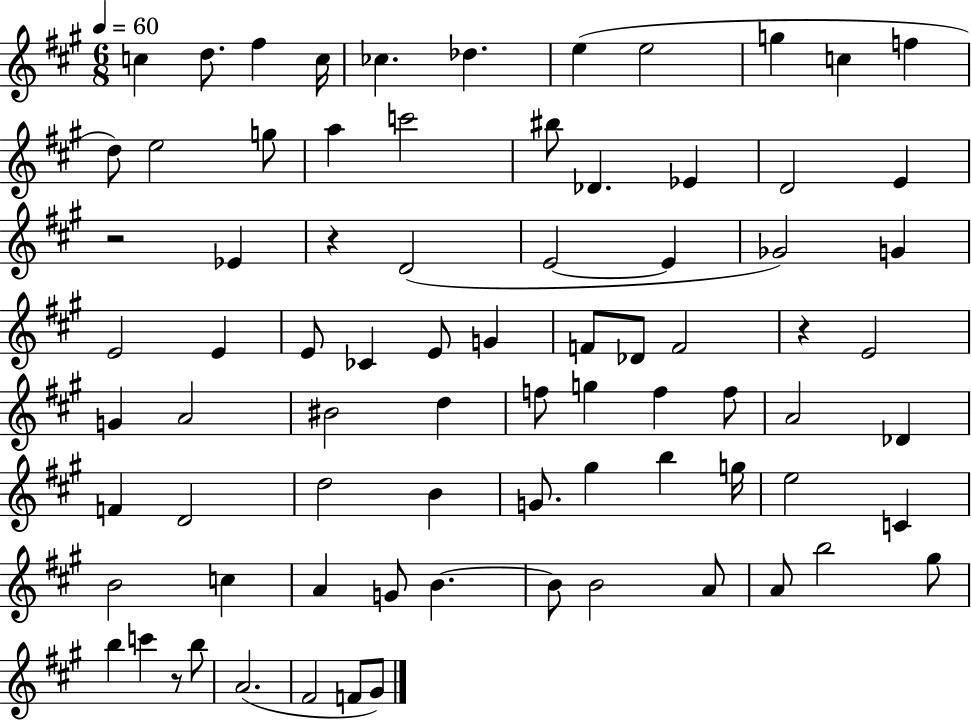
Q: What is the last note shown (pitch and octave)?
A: G#4